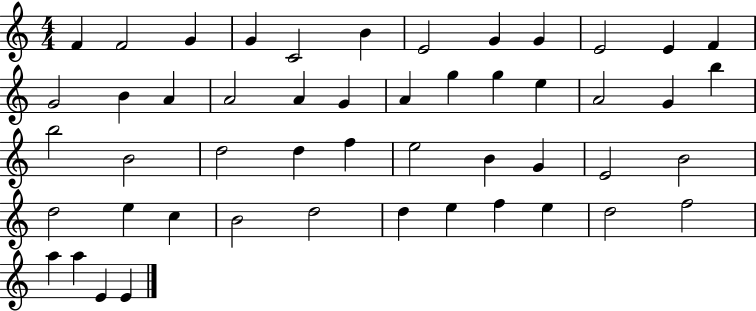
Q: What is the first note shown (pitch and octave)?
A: F4